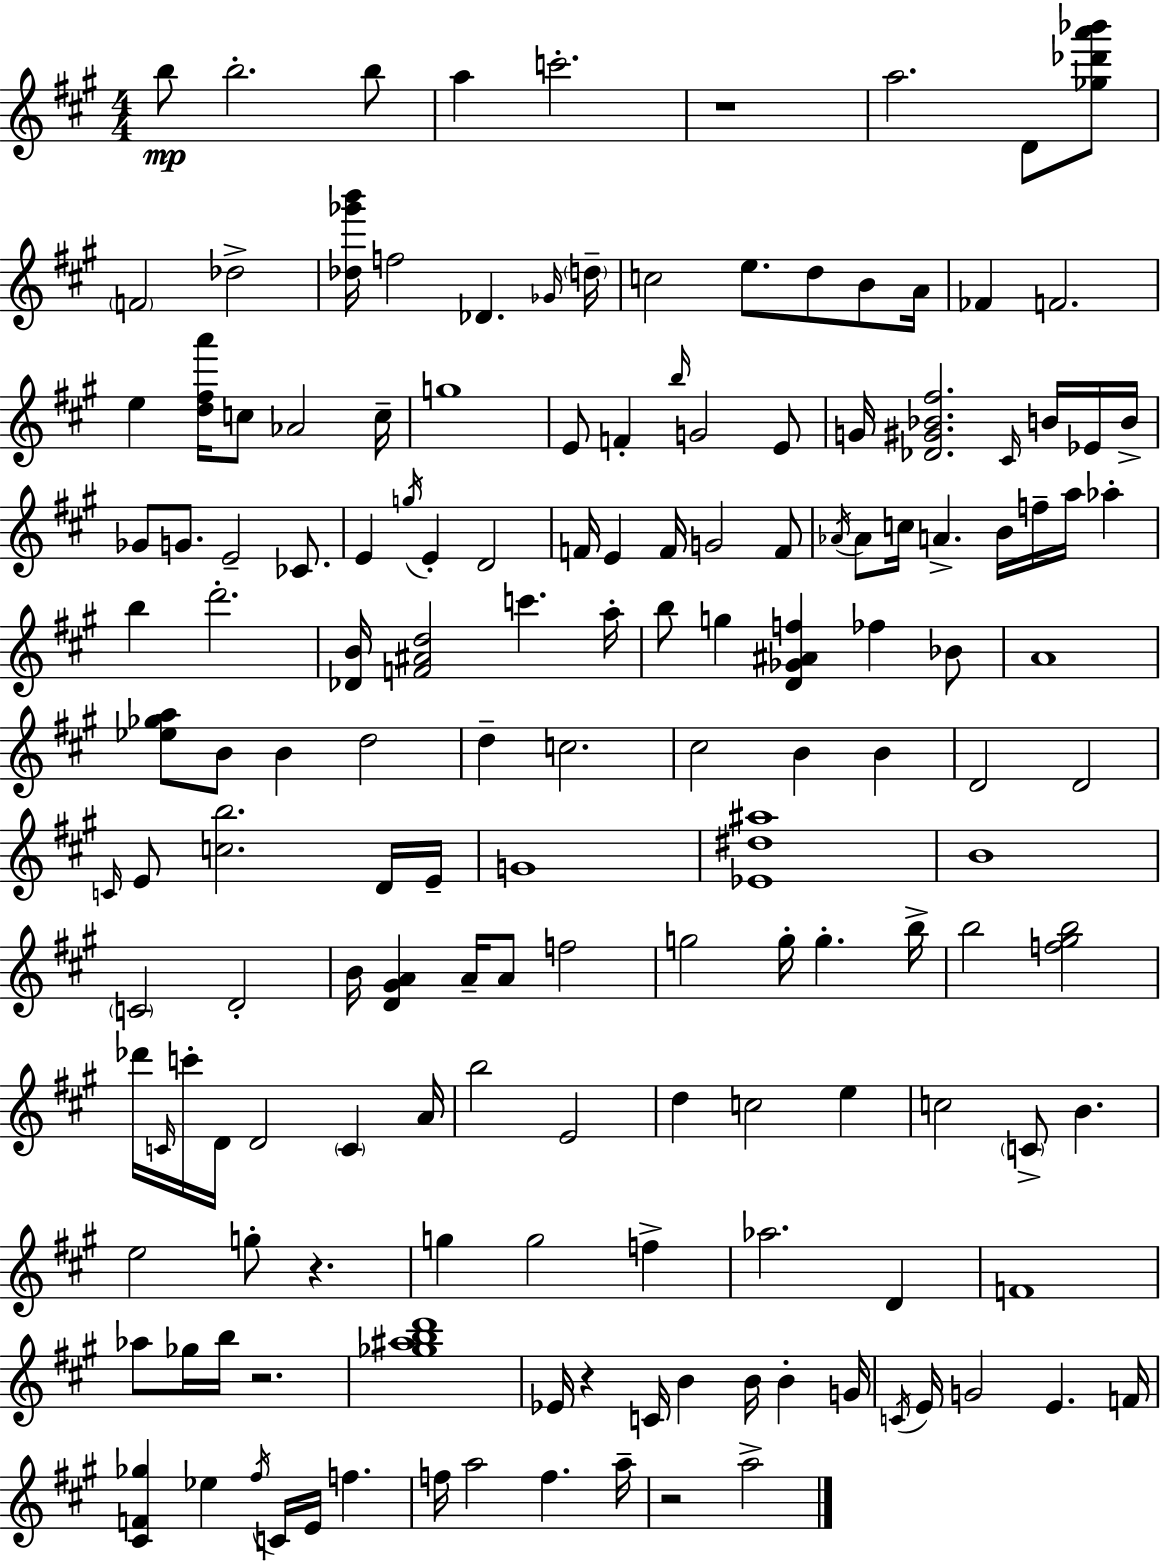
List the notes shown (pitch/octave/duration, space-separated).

B5/e B5/h. B5/e A5/q C6/h. R/w A5/h. D4/e [Gb5,Db6,A6,Bb6]/e F4/h Db5/h [Db5,Gb6,B6]/s F5/h Db4/q. {Gb4/s} D5/s C5/h E5/e. D5/e B4/e A4/s Fb4/q F4/h. E5/q [D5,F#5,A6]/s C5/e Ab4/h C5/s G5/w E4/e F4/q {B5/s} G4/h E4/e G4/s [Db4,G#4,Bb4,F#5]/h. {C#4/s} B4/s Eb4/s B4/s Gb4/e G4/e. E4/h Cb4/e. E4/q {G5/s} E4/q D4/h F4/s E4/q F4/s G4/h F4/e {Ab4/s} Ab4/e C5/s A4/q. B4/s F5/s A5/s Ab5/q B5/q D6/h. [Db4,B4]/s [F4,A#4,D5]/h C6/q. A5/s B5/e G5/q [D4,Gb4,A#4,F5]/q Fb5/q Bb4/e A4/w [Eb5,Gb5,A5]/e B4/e B4/q D5/h D5/q C5/h. C#5/h B4/q B4/q D4/h D4/h {C4/s} E4/e [C5,B5]/h. D4/s E4/s G4/w [Eb4,D#5,A#5]/w B4/w C4/h D4/h B4/s [D4,G#4,A4]/q A4/s A4/e F5/h G5/h G5/s G5/q. B5/s B5/h [F5,G#5,B5]/h Db6/s {C4/s} C6/s D4/s D4/h C4/q A4/s B5/h E4/h D5/q C5/h E5/q C5/h C4/e B4/q. E5/h G5/e R/q. G5/q G5/h F5/q Ab5/h. D4/q F4/w Ab5/e Gb5/s B5/s R/h. [Gb5,A#5,B5,D6]/w Eb4/s R/q C4/s B4/q B4/s B4/q G4/s {C4/s} E4/s G4/h E4/q. F4/s [C#4,F4,Gb5]/q Eb5/q {F#5/s} C4/s E4/s F5/q. F5/s A5/h F5/q. A5/s R/h A5/h